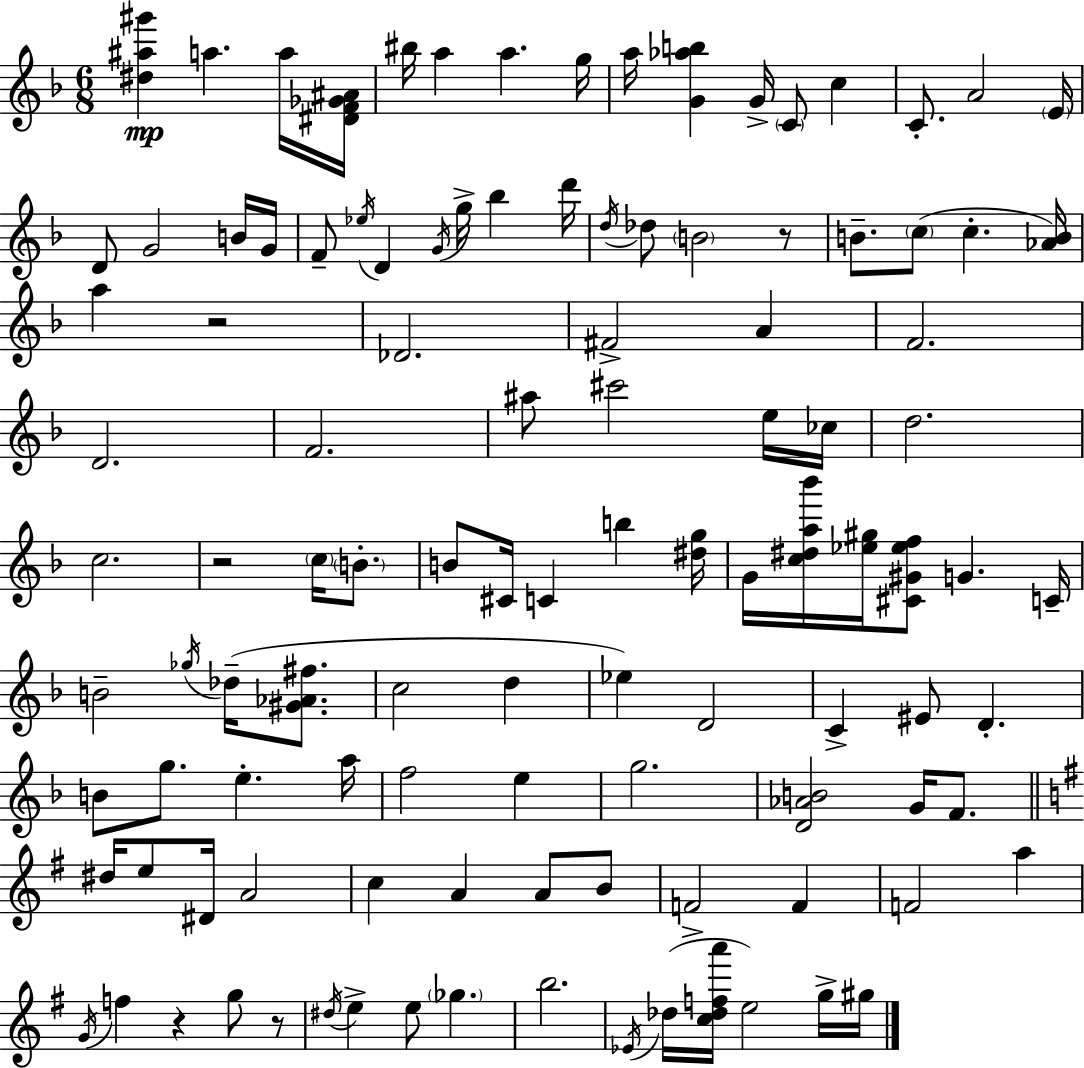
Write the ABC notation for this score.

X:1
T:
M:6/8
L:1/8
K:F
!mp![^d^a^g']2 =a3 =a/2 [^DF_G^A]/2 | ^b/2 a2 a3 g/2 | a/2 [G_a=b]2 !accent!G/2 C c2 | .C3/2 A4 E/2 |
D G4 =B/2 G/2 | !tenuto!F {/_e/2} D2 {/G/2} !accent!g/2 b2 d'/2 | {/d/2} _d =B4 z | !tenuto!=B3/2 (c .c3 [_A=B]/2) |
a2 z4 | _D6 | !accent!^F4 A2 | F6 |
D6 | F6 | ^a ^c'4 e/2 _c/2 | d6 |
c6 | z4 c/2 .=B3/2 | =B ^C/2 =C2 =b2 [^dg]/2 | G/2 [c^dab']/2 [_e^g]/2 [^C^G_ef] =G3 !tenuto!=C/2 |
!tenuto!=B4 {/_g/2} (!tenuto!_d/2 [^G_A^f]3/2 | c4 d2 | _e2) D4 | !accent!C2 ^E .D3 |
=B g3/2 .e3 a/2 | f4 e2 | g6 | [D_A=B]4 G/2 F3/2 ||
K:G
^d/2 e ^D/2 A4 | c2 A2 A B | !accent!=F4 =F2 | =F4 a2 |
{/G/2} =f2 z2 g z | {/^d/2} !accent!e2 e _g3 | b6 | {/_E/2} (_d/2 [c_d=fa']/2 =e4) !accent!g/2 ^g/2 |]